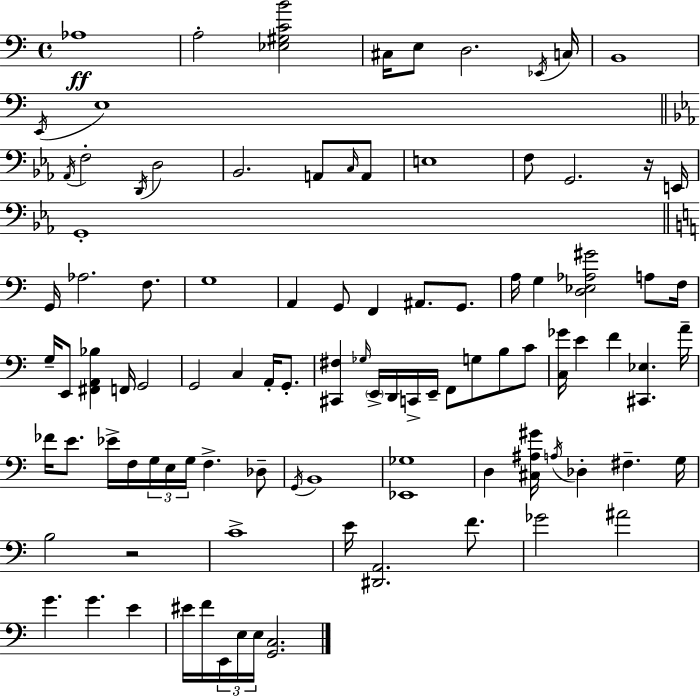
{
  \clef bass
  \time 4/4
  \defaultTimeSignature
  \key c \major
  aes1\ff | a2-. <ees gis c' b'>2 | cis16 e8 d2. \acciaccatura { ees,16 } c16 | b,1 | \break \acciaccatura { e,16 } e1 | \bar "||" \break \key c \minor \acciaccatura { aes,16 } f2-. \acciaccatura { d,16 } d2 | bes,2. a,8 \grace { c16 } a,8 | e1 | f8 g,2. r16 e,16 | \break g,1-. | \bar "||" \break \key a \minor g,16 aes2. f8. | g1 | a,4 g,8 f,4 ais,8. g,8. | a16 g4 <d ees aes gis'>2 a8 f16 | \break g16-- e,8 <fis, a, bes>4 f,16 g,2 | g,2 c4 a,16-. g,8.-. | <cis, fis>4 \grace { ges16 } \parenthesize e,16-> d,16 c,16-> e,16-- f,8 g8 b8 c'8 | <c ges'>16 e'4 f'4 <cis, ees>4. a'16-- | \break fes'16 e'8. ees'16-> f16 \tuplet 3/2 { g16 e16 g16 } f4.-> des8-- | \acciaccatura { g,16 } b,1 | <ees, ges>1 | d4 <cis ais gis'>16 \acciaccatura { a16 } des4-. fis4.-- g16 | \break b2 r2 | c'1-> | e'16 <dis, a,>2. f'8. | ges'2 ais'2 | \break g'4. g'4. e'4 | eis'16 f'16 \tuplet 3/2 { e,16 e16 e16 } <g, c>2. | \bar "|."
}